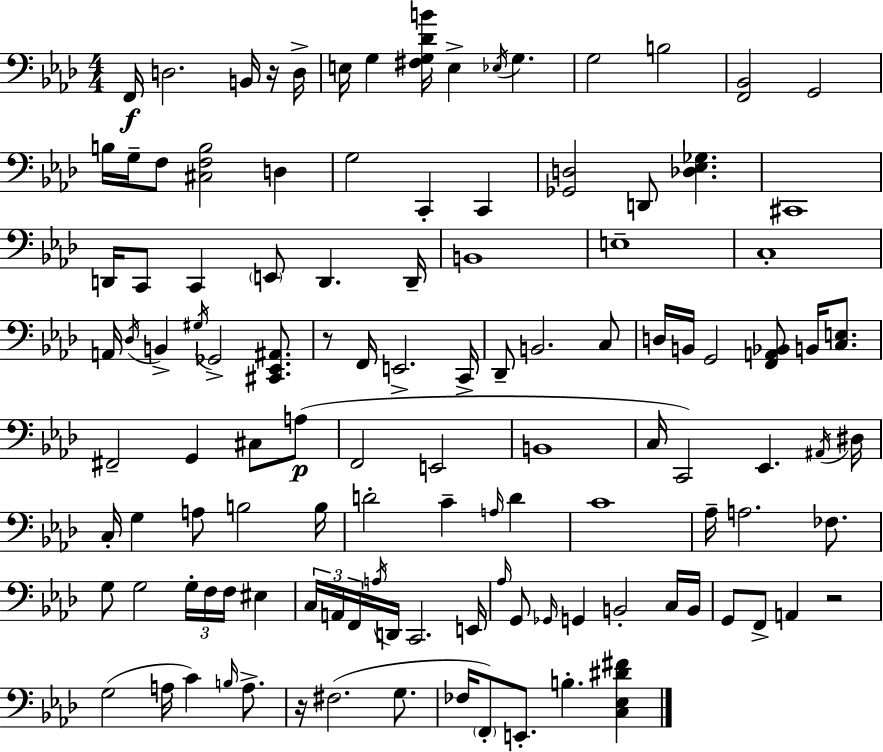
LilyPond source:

{
  \clef bass
  \numericTimeSignature
  \time 4/4
  \key aes \major
  f,16\f d2. b,16 r16 d16-> | e16 g4 <fis g des' b'>16 e4-> \acciaccatura { ees16 } g4. | g2 b2 | <f, bes,>2 g,2 | \break b16 g16-- f8 <cis f b>2 d4 | g2 c,4-. c,4 | <ges, d>2 d,8 <des ees ges>4. | cis,1 | \break d,16 c,8 c,4 \parenthesize e,8 d,4. d,16-- | b,1 | e1-- | c1-. | \break a,16 \acciaccatura { des16 } b,4-> \acciaccatura { gis16 } ges,2-> <cis, ees, ais,>8. | r8 f,16 e,2.-> c,16-> | des,8-- b,2. c8 | d16 b,16 g,2 <f, a, bes,>8 b,16 <c e>8. | \break fis,2-- g,4 cis8 a8(\p | f,2 e,2 | b,1 | c16 c,2) ees,4. \acciaccatura { ais,16 } dis16 | \break c16-. g4 a8 b2 b16 | d'2-. c'4-- \grace { a16 } d'4 | c'1 | aes16-- a2. fes8. | \break g8 g2 \tuplet 3/2 { g16-. f16 f16 } eis4 | \tuplet 3/2 { c16 a,16 f,16 } \acciaccatura { a16 } d,16 c,2. e,16 | \grace { aes16 } g,8 \grace { ges,16 } g,4 b,2-. c16 b,16 | g,8 f,8-> a,4 r2 | \break g2( a16 c'4) \grace { b16 } a8.-> | r16 fis2.( g8. | fes16 \parenthesize f,8-.) e,8.-. b4.-. <c ees dis' fis'>4 | \bar "|."
}